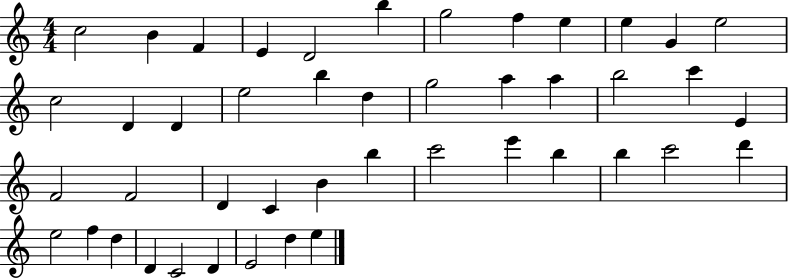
{
  \clef treble
  \numericTimeSignature
  \time 4/4
  \key c \major
  c''2 b'4 f'4 | e'4 d'2 b''4 | g''2 f''4 e''4 | e''4 g'4 e''2 | \break c''2 d'4 d'4 | e''2 b''4 d''4 | g''2 a''4 a''4 | b''2 c'''4 e'4 | \break f'2 f'2 | d'4 c'4 b'4 b''4 | c'''2 e'''4 b''4 | b''4 c'''2 d'''4 | \break e''2 f''4 d''4 | d'4 c'2 d'4 | e'2 d''4 e''4 | \bar "|."
}